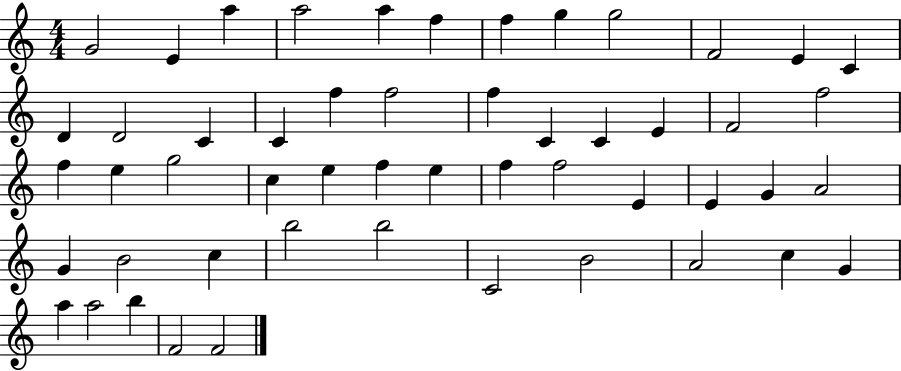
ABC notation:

X:1
T:
M:4/4
L:1/8
K:C
G4 E2 a2 | a4 a2 f2 | f2 g2 g4 | F4 E2 C2 |
D2 D4 C2 | C2 f2 f4 | f2 C2 C2 E2 | F4 f4 |
f2 e2 g4 | c2 e2 f2 e2 | f2 f4 E2 | E2 G2 A4 |
G2 B4 c2 | b4 b4 | C4 B4 | A4 c2 G2 |
a2 a4 b2 | F4 F4 |]